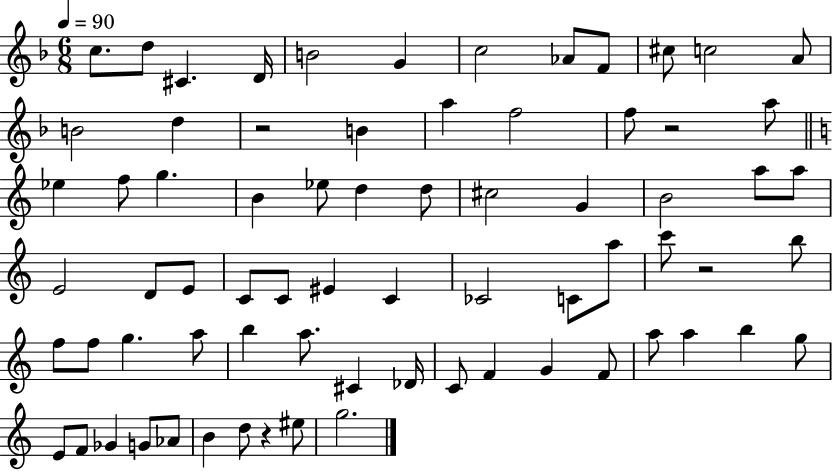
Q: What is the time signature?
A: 6/8